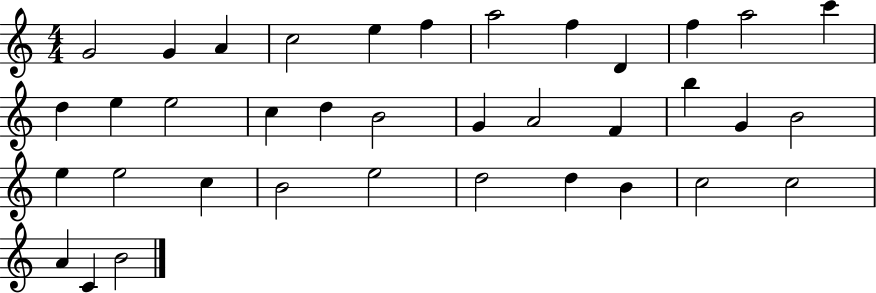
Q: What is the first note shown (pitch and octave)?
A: G4